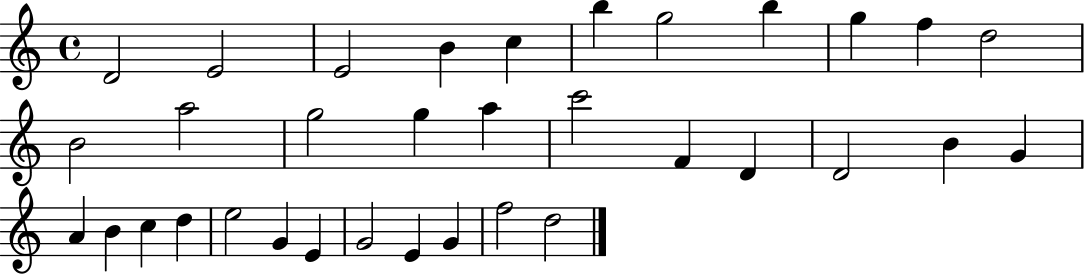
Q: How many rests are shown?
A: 0